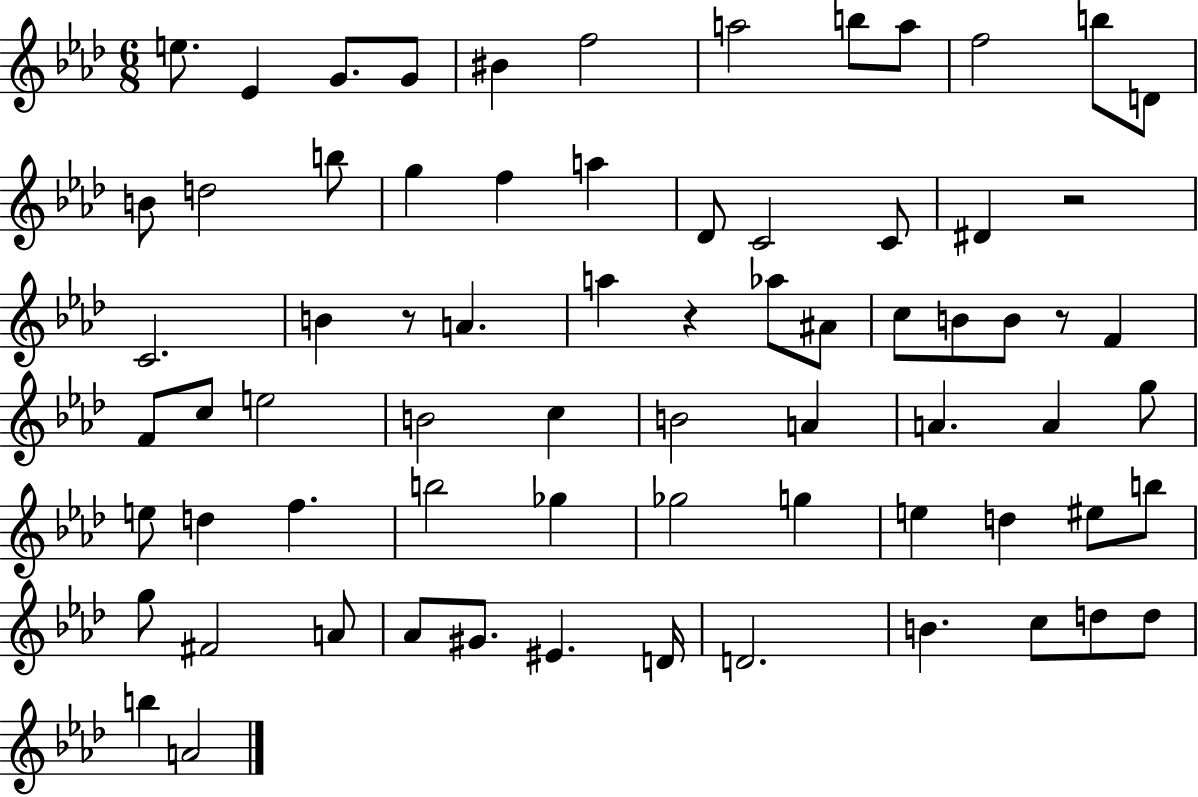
E5/e. Eb4/q G4/e. G4/e B#4/q F5/h A5/h B5/e A5/e F5/h B5/e D4/e B4/e D5/h B5/e G5/q F5/q A5/q Db4/e C4/h C4/e D#4/q R/h C4/h. B4/q R/e A4/q. A5/q R/q Ab5/e A#4/e C5/e B4/e B4/e R/e F4/q F4/e C5/e E5/h B4/h C5/q B4/h A4/q A4/q. A4/q G5/e E5/e D5/q F5/q. B5/h Gb5/q Gb5/h G5/q E5/q D5/q E#5/e B5/e G5/e F#4/h A4/e Ab4/e G#4/e. E#4/q. D4/s D4/h. B4/q. C5/e D5/e D5/e B5/q A4/h